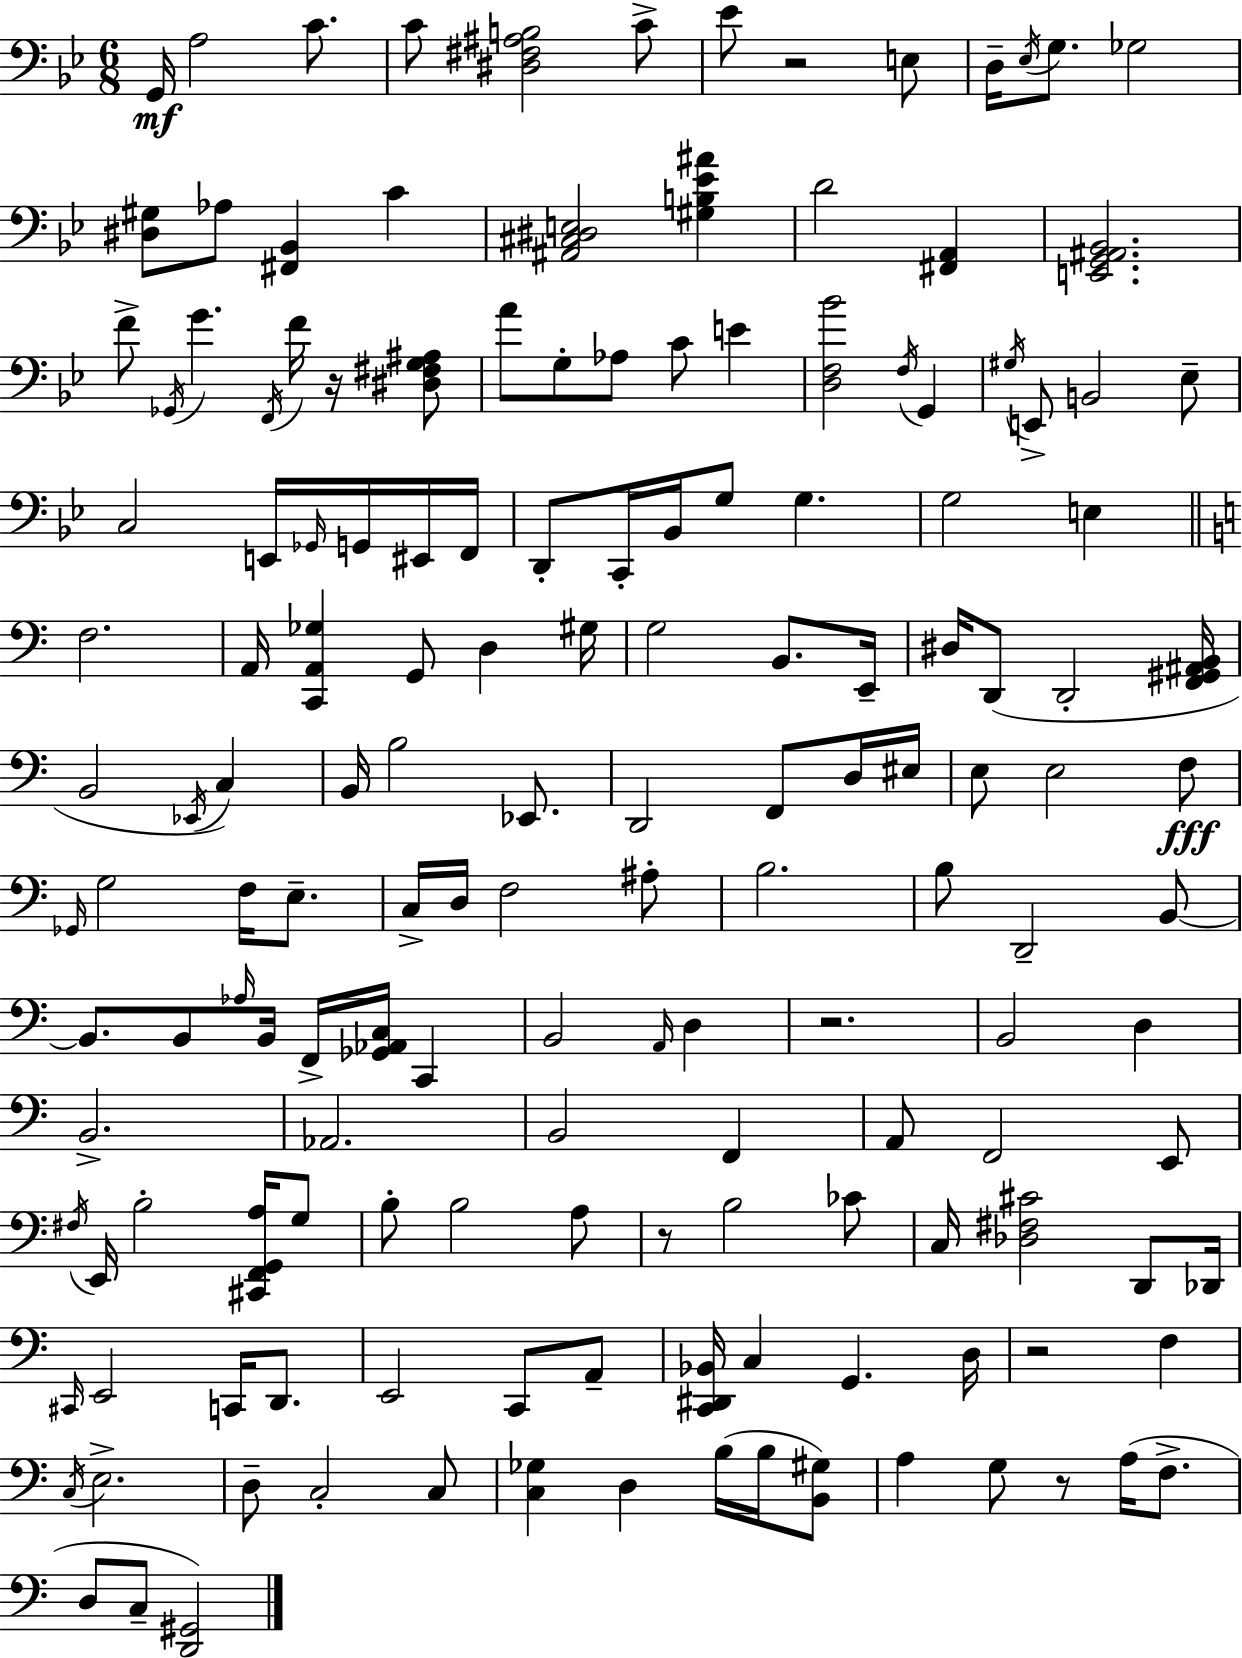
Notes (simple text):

G2/s A3/h C4/e. C4/e [D#3,F#3,A#3,B3]/h C4/e Eb4/e R/h E3/e D3/s {Eb3/s} G3/e. Gb3/h [D#3,G#3]/e Ab3/e [F#2,Bb2]/q C4/q [A#2,C#3,D#3,E3]/h [G#3,B3,Eb4,A#4]/q D4/h [F#2,A2]/q [E2,G2,A#2,Bb2]/h. F4/e {Gb2/s} G4/q. {F2/s} F4/s R/s [D#3,F#3,G3,A#3]/e A4/e G3/e Ab3/e C4/e E4/q [D3,F3,Bb4]/h {F3/s} G2/q {G#3/s} E2/e B2/h Eb3/e C3/h E2/s {Gb2/s} G2/s E#2/s F2/s D2/e C2/s Bb2/s G3/e G3/q. G3/h E3/q F3/h. A2/s [C2,A2,Gb3]/q G2/e D3/q G#3/s G3/h B2/e. E2/s D#3/s D2/e D2/h [F2,G#2,A#2,B2]/s B2/h {Eb2/s} C3/q B2/s B3/h Eb2/e. D2/h F2/e D3/s E#3/s E3/e E3/h F3/e {Gb2/s} G3/h F3/s E3/e. C3/s D3/s F3/h A#3/e B3/h. B3/e D2/h B2/e B2/e. B2/e {Ab3/s} B2/s F2/s [Gb2,Ab2,C3]/s C2/q B2/h {A2/s} D3/q R/h. B2/h D3/q B2/h. Ab2/h. B2/h F2/q A2/e F2/h E2/e {F#3/s} E2/s B3/h [C#2,F2,G2,A3]/s G3/e B3/e B3/h A3/e R/e B3/h Cb4/e C3/s [Db3,F#3,C#4]/h D2/e Db2/s {C#2/s} E2/h C2/s D2/e. E2/h C2/e A2/e [C2,D#2,Bb2]/s C3/q G2/q. D3/s R/h F3/q {C3/s} E3/h. D3/e C3/h C3/e [C3,Gb3]/q D3/q B3/s B3/s [B2,G#3]/e A3/q G3/e R/e A3/s F3/e. D3/e C3/e [D2,G#2]/h